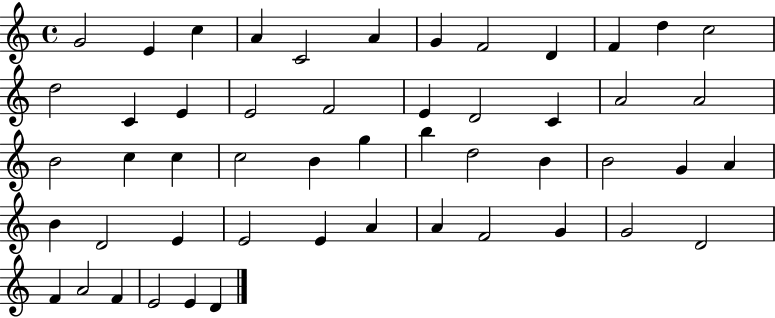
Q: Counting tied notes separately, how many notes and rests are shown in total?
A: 51